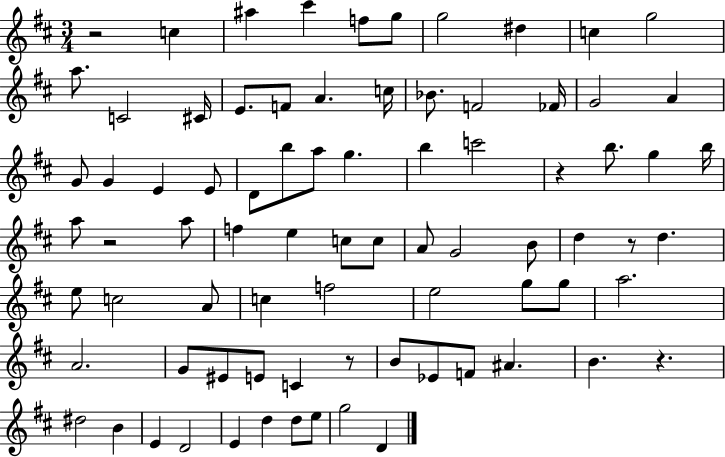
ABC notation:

X:1
T:
M:3/4
L:1/8
K:D
z4 =c2 | ^a2 c'2 =f g | g4 ^d2 | =c2 g4 |
a3/2 =C4 ^C/2 | E3/2 =F A3 =c/2 | _B3/2 =F4 _F/2 | G4 A2 |
G G2 E2 E | D b a g3 | b2 =c'4 | z2 b3/2 g2 b/2 |
a z4 a | =f2 e2 =c =c | A G4 B | d2 z d3 |
e =c4 A | =c2 =f4 | e4 g g | a6 |
A6 | G ^E =E =C2 z | B _E =F ^A3 | B3 z3 |
^d4 B2 | E2 D4 | E2 d2 d e | g4 D2 |]